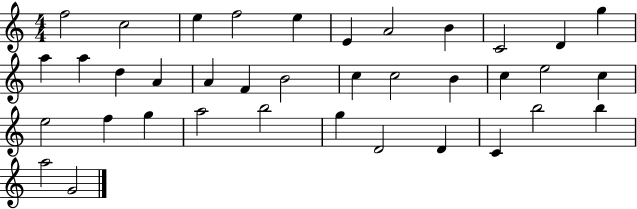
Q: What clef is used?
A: treble